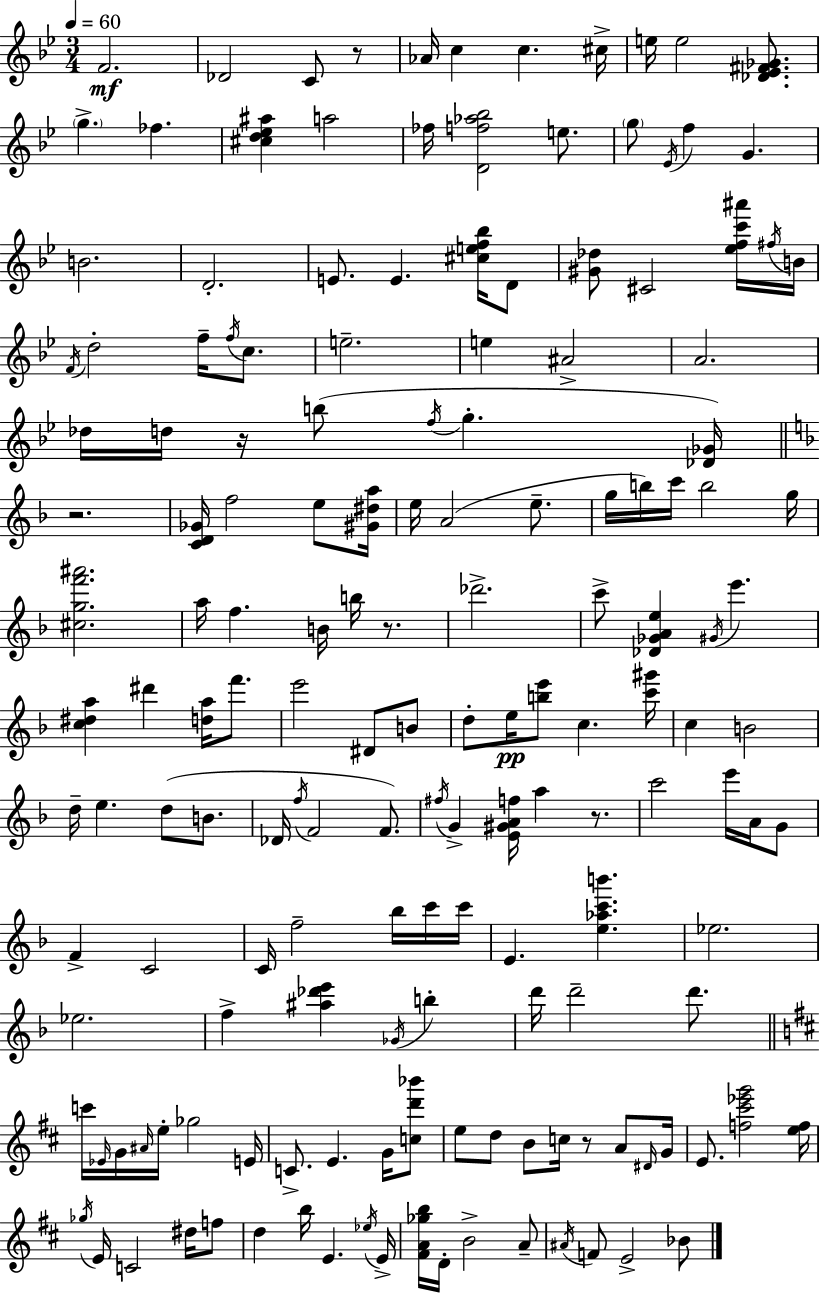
{
  \clef treble
  \numericTimeSignature
  \time 3/4
  \key bes \major
  \tempo 4 = 60
  f'2.\mf | des'2 c'8 r8 | aes'16 c''4 c''4. cis''16-> | e''16 e''2 <des' ees' fis' ges'>8. | \break \parenthesize g''4.-> fes''4. | <cis'' d'' ees'' ais''>4 a''2 | fes''16 <d' f'' aes'' bes''>2 e''8. | \parenthesize g''8 \acciaccatura { ees'16 } f''4 g'4. | \break b'2. | d'2.-. | e'8. e'4. <cis'' e'' f'' bes''>16 d'8 | <gis' des''>8 cis'2 <ees'' f'' c''' ais'''>16 \acciaccatura { fis''16 } b'16 | \break \acciaccatura { f'16 } d''2-. f''16-- \acciaccatura { f''16 } c''8. | e''2.-- | e''4 ais'2-> | a'2. | \break des''16 d''16 r16 b''8( \acciaccatura { f''16 } g''4.-. <des' ges'>16) | \bar "||" \break \key f \major r2. | <c' d' ges'>16 f''2 e''8 <gis' dis'' a''>16 | e''16 a'2( e''8.-- | g''16 b''16) c'''16 b''2 g''16 | \break <cis'' g'' f''' ais'''>2. | a''16 f''4. b'16 b''16 r8. | des'''2.-> | c'''8-> <des' ges' a' e''>4 \acciaccatura { gis'16 } e'''4. | \break <c'' dis'' a''>4 dis'''4 <d'' a''>16 f'''8. | e'''2 dis'8 b'8 | d''8-. e''16\pp <b'' e'''>8 c''4. <c''' gis'''>16 | c''4 b'2 | \break d''16-- e''4. d''8( b'8. | des'16 \acciaccatura { f''16 } f'2 f'8.) | \acciaccatura { fis''16 } g'4-> <e' gis' a' f''>16 a''4 r8. | c'''2 e'''16 a'16 g'8 | \break f'4-> c'2 | c'16 f''2-- bes''16 c'''16 c'''16 | e'4. <e'' aes'' c''' b'''>4. | ees''2. | \break ees''2. | f''4-> <ais'' des''' e'''>4 \acciaccatura { ges'16 } b''4-. | d'''16 d'''2-- d'''8. | \bar "||" \break \key d \major c'''16 \grace { ees'16 } g'16 \grace { ais'16 } e''16-. ges''2 e'16 | c'8.-> e'4. g'16 <c'' d''' bes'''>8 | e''8 d''8 b'8 c''16 r8 a'8 \grace { dis'16 } g'16 | e'8. <f'' cis''' ees''' g'''>2 <e'' f''>16 | \break \acciaccatura { ges''16 } e'16 c'2 dis''16 f''8 | d''4 b''16 e'4. \acciaccatura { ees''16 } e'16-> | <fis' a' ges'' b''>16 d'16-. b'2-> a'8-- | \acciaccatura { ais'16 } f'8 e'2-> bes'8 | \break \bar "|."
}